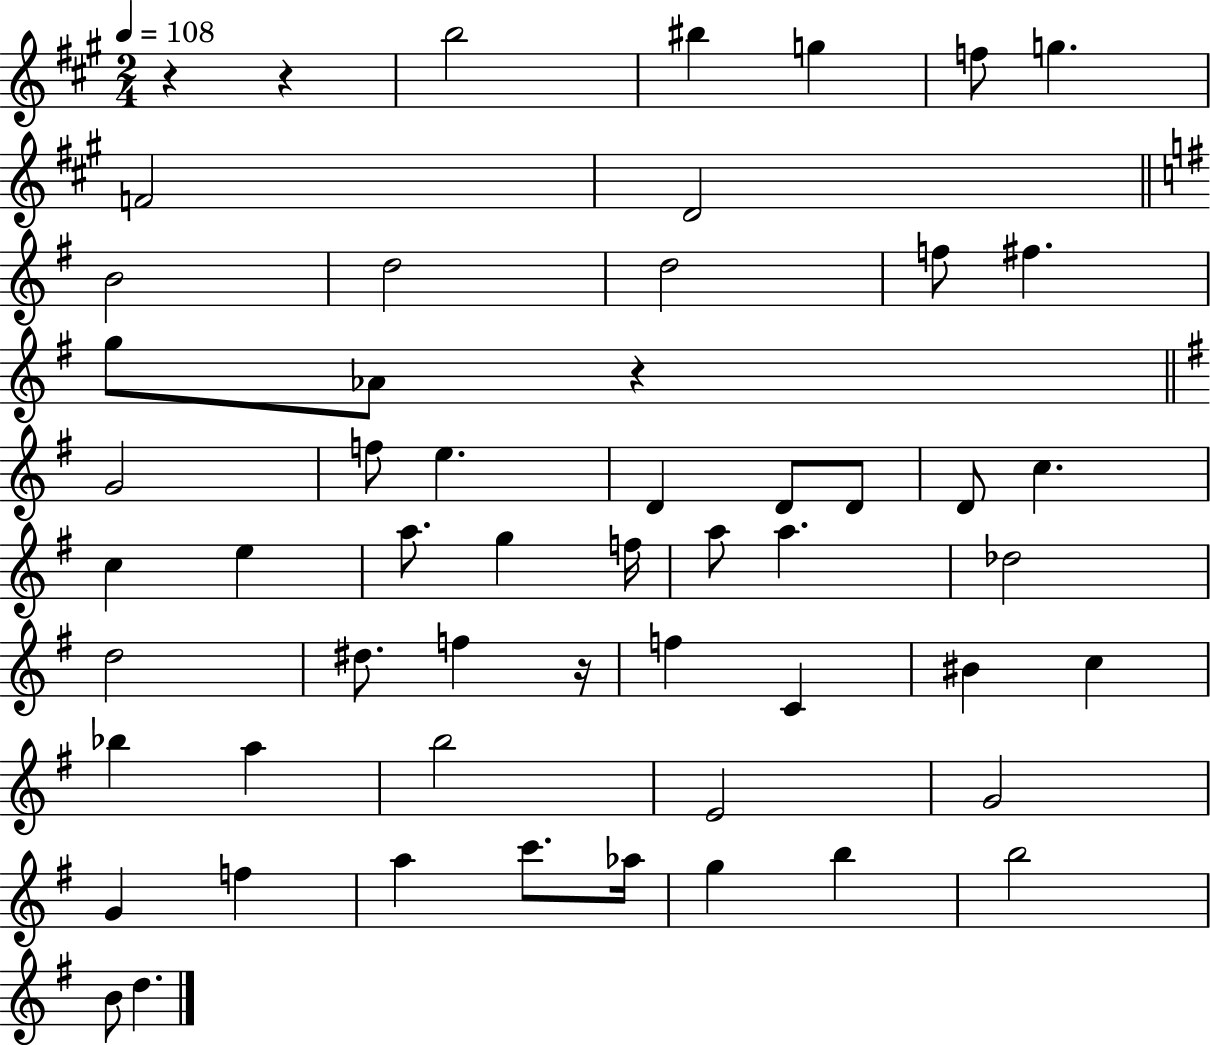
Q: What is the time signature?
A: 2/4